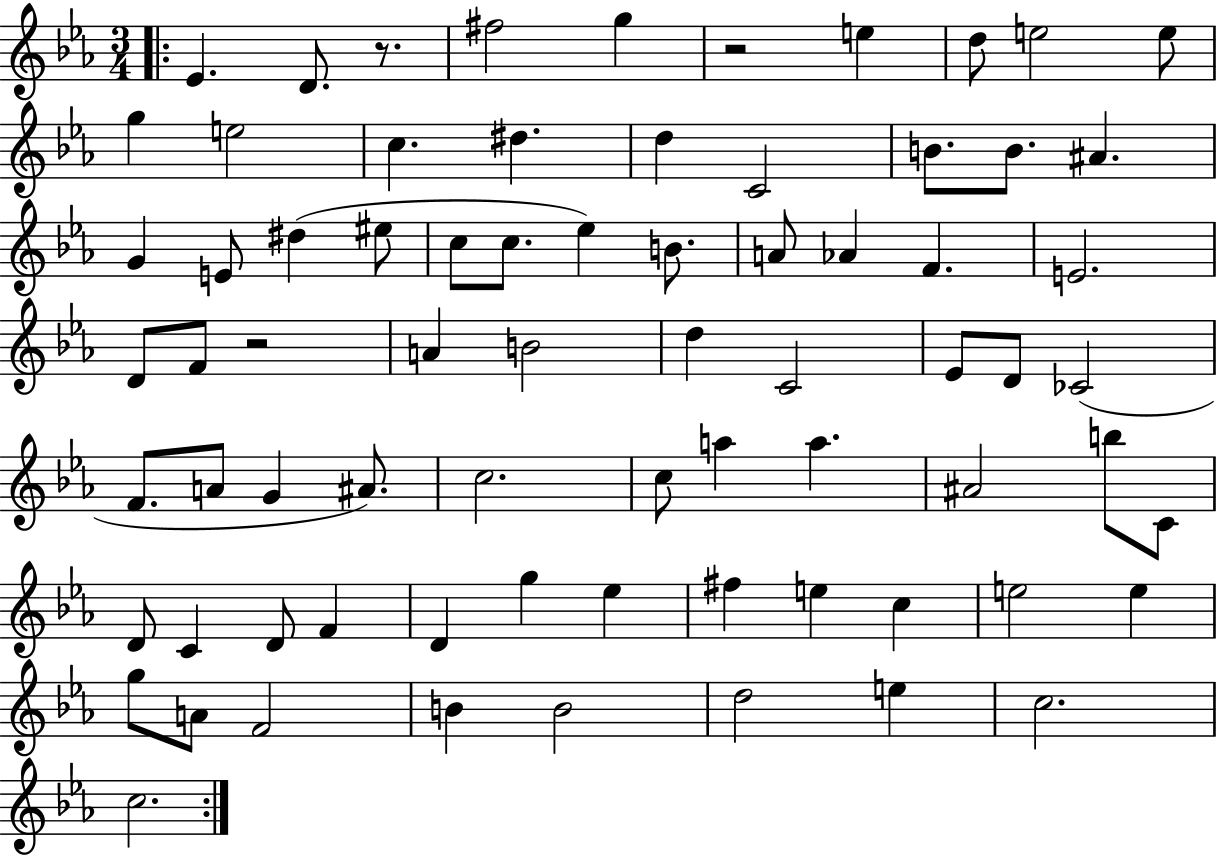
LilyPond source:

{
  \clef treble
  \numericTimeSignature
  \time 3/4
  \key ees \major
  \repeat volta 2 { \bar ".|:" ees'4. d'8. r8. | fis''2 g''4 | r2 e''4 | d''8 e''2 e''8 | \break g''4 e''2 | c''4. dis''4. | d''4 c'2 | b'8. b'8. ais'4. | \break g'4 e'8 dis''4( eis''8 | c''8 c''8. ees''4) b'8. | a'8 aes'4 f'4. | e'2. | \break d'8 f'8 r2 | a'4 b'2 | d''4 c'2 | ees'8 d'8 ces'2( | \break f'8. a'8 g'4 ais'8.) | c''2. | c''8 a''4 a''4. | ais'2 b''8 c'8 | \break d'8 c'4 d'8 f'4 | d'4 g''4 ees''4 | fis''4 e''4 c''4 | e''2 e''4 | \break g''8 a'8 f'2 | b'4 b'2 | d''2 e''4 | c''2. | \break c''2. | }
}